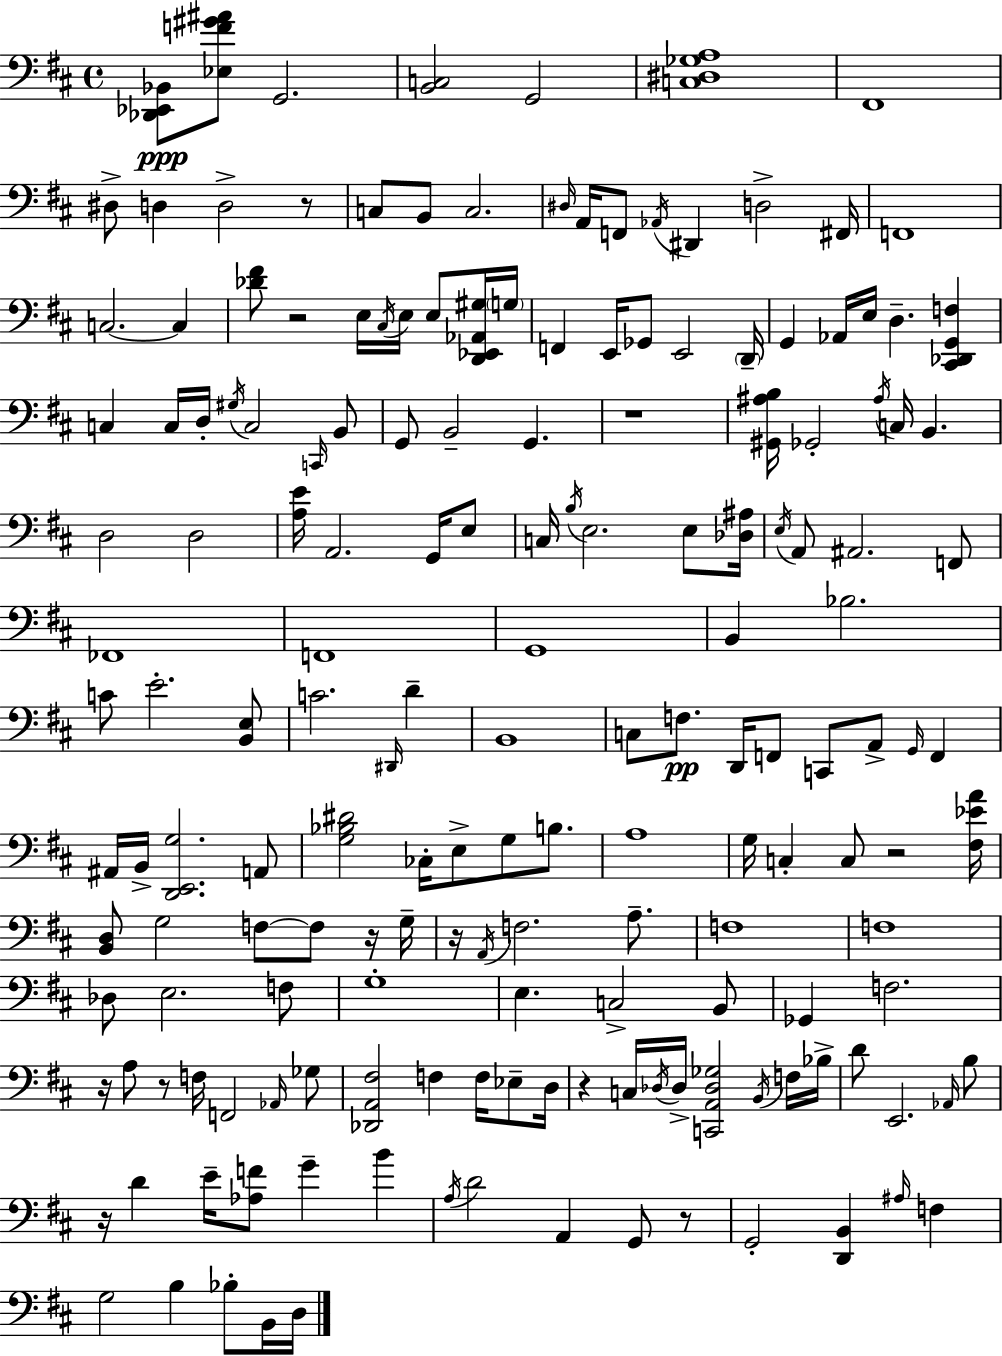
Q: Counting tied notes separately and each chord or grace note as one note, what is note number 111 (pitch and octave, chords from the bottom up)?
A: F3